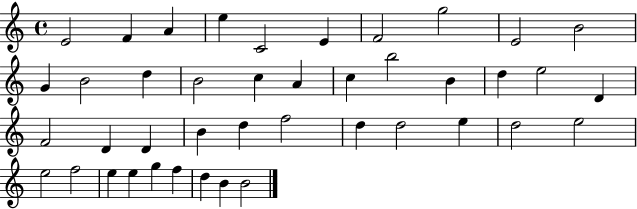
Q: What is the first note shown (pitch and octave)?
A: E4